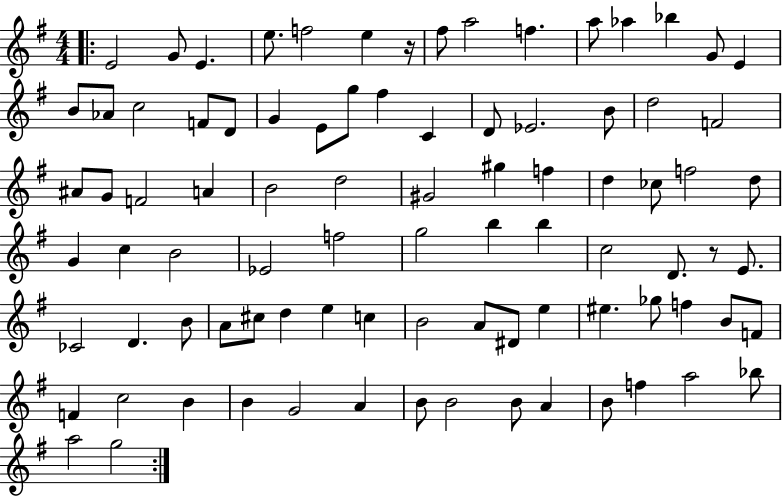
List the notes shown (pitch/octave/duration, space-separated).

E4/h G4/e E4/q. E5/e. F5/h E5/q R/s F#5/e A5/h F5/q. A5/e Ab5/q Bb5/q G4/e E4/q B4/e Ab4/e C5/h F4/e D4/e G4/q E4/e G5/e F#5/q C4/q D4/e Eb4/h. B4/e D5/h F4/h A#4/e G4/e F4/h A4/q B4/h D5/h G#4/h G#5/q F5/q D5/q Cb5/e F5/h D5/e G4/q C5/q B4/h Eb4/h F5/h G5/h B5/q B5/q C5/h D4/e. R/e E4/e. Cb4/h D4/q. B4/e A4/e C#5/e D5/q E5/q C5/q B4/h A4/e D#4/e E5/q E#5/q. Gb5/e F5/q B4/e F4/e F4/q C5/h B4/q B4/q G4/h A4/q B4/e B4/h B4/e A4/q B4/e F5/q A5/h Bb5/e A5/h G5/h